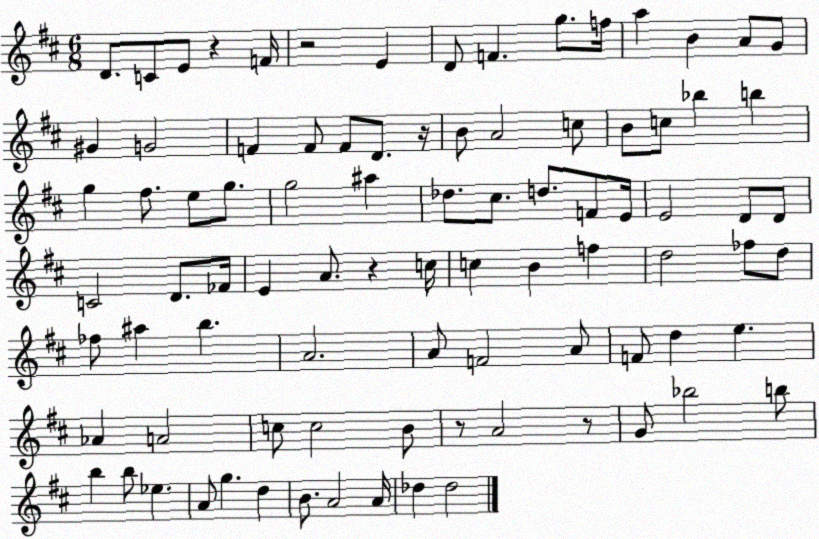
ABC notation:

X:1
T:
M:6/8
L:1/8
K:D
D3/2 =C E z2 =F/2 | z4 E2 | D =F3 g3/2 =f/2 | a2 B2 A G |
^G2 =G4 | =F2 =F =F D3/2 z/2 | B A4 =c | B =c _b2 =b2 |
g2 f3/2 e g3/2 | g4 ^a2 | _d3/2 c3/2 =d3/2 =F E/2 | E4 D D |
=C4 D3/2 _F/2 | E2 A3/2 z2 =c/2 | =c2 B2 =f2 | d4 _f d |
_f ^a2 b3 | A6 | A =F4 A | =F d2 e3 |
_A2 =A4 | =c =c4 B | z A4 z | G _b4 =b |
b2 b _e3 | A g3 d2 | B3/2 A4 A/2 | _d2 _d4 |]